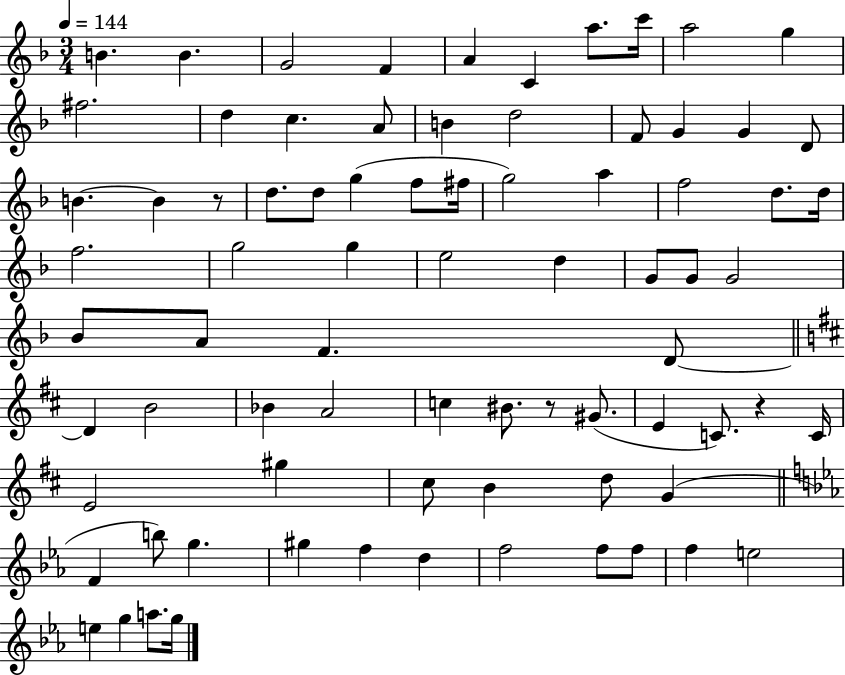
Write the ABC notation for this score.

X:1
T:
M:3/4
L:1/8
Q:1/4=144
K:F
=B3 =B3 | G4 F2 | A2 C2 a3/2 c'/2 | a4 g2 |
^f6 | d2 c3 A | =B2 d4 | F G2 G2 D |
=B3- =B2 z | d3/2 d (g2 f ^f/2 | g4) a2 | f4 d3/2 d/2 |
f6 | g4 g2 | e4 d2 | G G G4 |
B A F3 D- ||
K:Bm
D2 B4 | _B2 A4 | =c2 ^B3/2 z (^G3/2 | E2 =C3/2) z2 =C/2 |
E4 ^g2 | c B2 d (G2 ||
K:Eb
F2 =b) g3 | ^g2 f2 d2 | f4 f f | f2 =e4 |
=e2 g2 =a3/2 g/2 |]